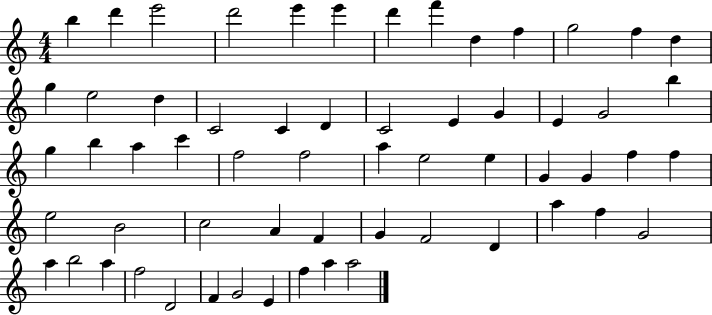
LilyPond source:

{
  \clef treble
  \numericTimeSignature
  \time 4/4
  \key c \major
  b''4 d'''4 e'''2 | d'''2 e'''4 e'''4 | d'''4 f'''4 d''4 f''4 | g''2 f''4 d''4 | \break g''4 e''2 d''4 | c'2 c'4 d'4 | c'2 e'4 g'4 | e'4 g'2 b''4 | \break g''4 b''4 a''4 c'''4 | f''2 f''2 | a''4 e''2 e''4 | g'4 g'4 f''4 f''4 | \break e''2 b'2 | c''2 a'4 f'4 | g'4 f'2 d'4 | a''4 f''4 g'2 | \break a''4 b''2 a''4 | f''2 d'2 | f'4 g'2 e'4 | f''4 a''4 a''2 | \break \bar "|."
}